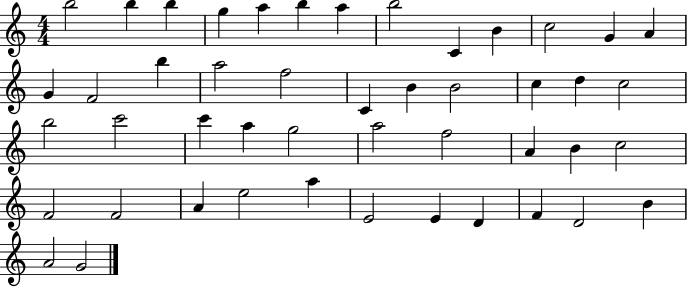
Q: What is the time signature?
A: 4/4